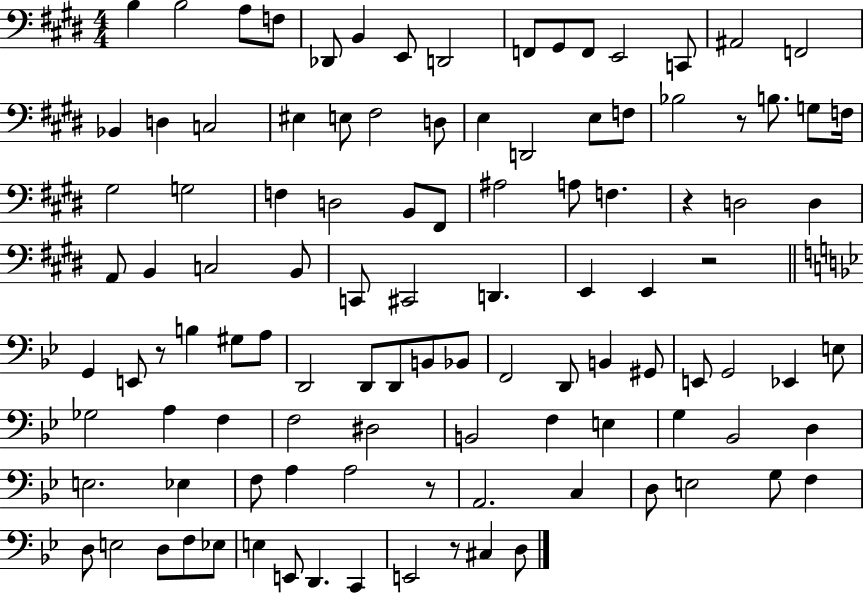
{
  \clef bass
  \numericTimeSignature
  \time 4/4
  \key e \major
  b4 b2 a8 f8 | des,8 b,4 e,8 d,2 | f,8 gis,8 f,8 e,2 c,8 | ais,2 f,2 | \break bes,4 d4 c2 | eis4 e8 fis2 d8 | e4 d,2 e8 f8 | bes2 r8 b8. g8 f16 | \break gis2 g2 | f4 d2 b,8 fis,8 | ais2 a8 f4. | r4 d2 d4 | \break a,8 b,4 c2 b,8 | c,8 cis,2 d,4. | e,4 e,4 r2 | \bar "||" \break \key g \minor g,4 e,8 r8 b4 gis8 a8 | d,2 d,8 d,8 b,8 bes,8 | f,2 d,8 b,4 gis,8 | e,8 g,2 ees,4 e8 | \break ges2 a4 f4 | f2 dis2 | b,2 f4 e4 | g4 bes,2 d4 | \break e2. ees4 | f8 a4 a2 r8 | a,2. c4 | d8 e2 g8 f4 | \break d8 e2 d8 f8 ees8 | e4 e,8 d,4. c,4 | e,2 r8 cis4 d8 | \bar "|."
}